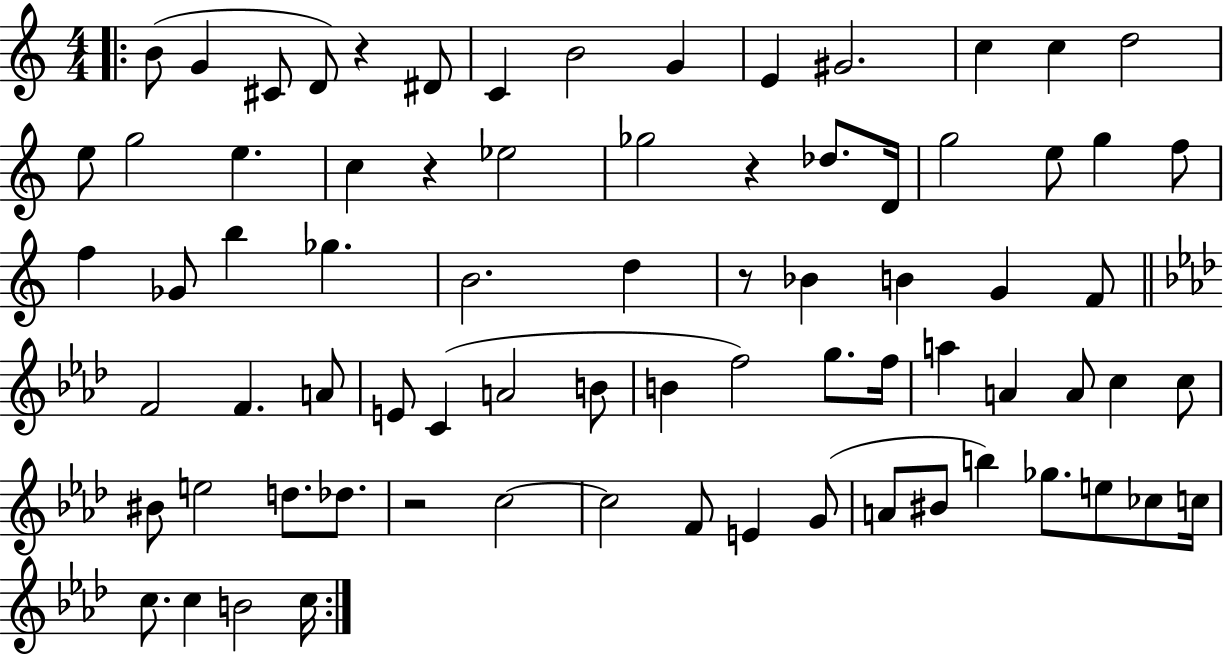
B4/e G4/q C#4/e D4/e R/q D#4/e C4/q B4/h G4/q E4/q G#4/h. C5/q C5/q D5/h E5/e G5/h E5/q. C5/q R/q Eb5/h Gb5/h R/q Db5/e. D4/s G5/h E5/e G5/q F5/e F5/q Gb4/e B5/q Gb5/q. B4/h. D5/q R/e Bb4/q B4/q G4/q F4/e F4/h F4/q. A4/e E4/e C4/q A4/h B4/e B4/q F5/h G5/e. F5/s A5/q A4/q A4/e C5/q C5/e B#4/e E5/h D5/e. Db5/e. R/h C5/h C5/h F4/e E4/q G4/e A4/e B#4/e B5/q Gb5/e. E5/e Cb5/e C5/s C5/e. C5/q B4/h C5/s